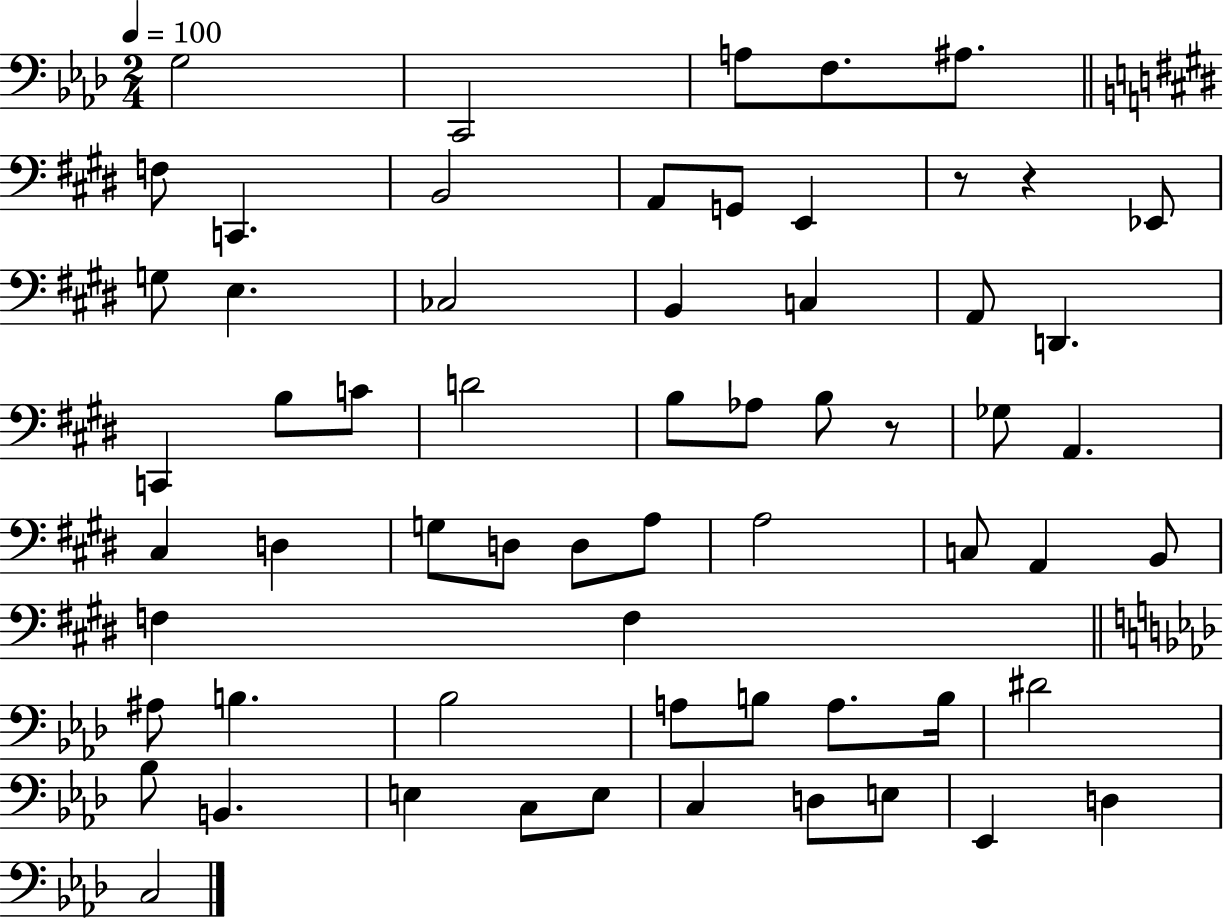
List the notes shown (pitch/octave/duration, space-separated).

G3/h C2/h A3/e F3/e. A#3/e. F3/e C2/q. B2/h A2/e G2/e E2/q R/e R/q Eb2/e G3/e E3/q. Cb3/h B2/q C3/q A2/e D2/q. C2/q B3/e C4/e D4/h B3/e Ab3/e B3/e R/e Gb3/e A2/q. C#3/q D3/q G3/e D3/e D3/e A3/e A3/h C3/e A2/q B2/e F3/q F3/q A#3/e B3/q. Bb3/h A3/e B3/e A3/e. B3/s D#4/h Bb3/e B2/q. E3/q C3/e E3/e C3/q D3/e E3/e Eb2/q D3/q C3/h